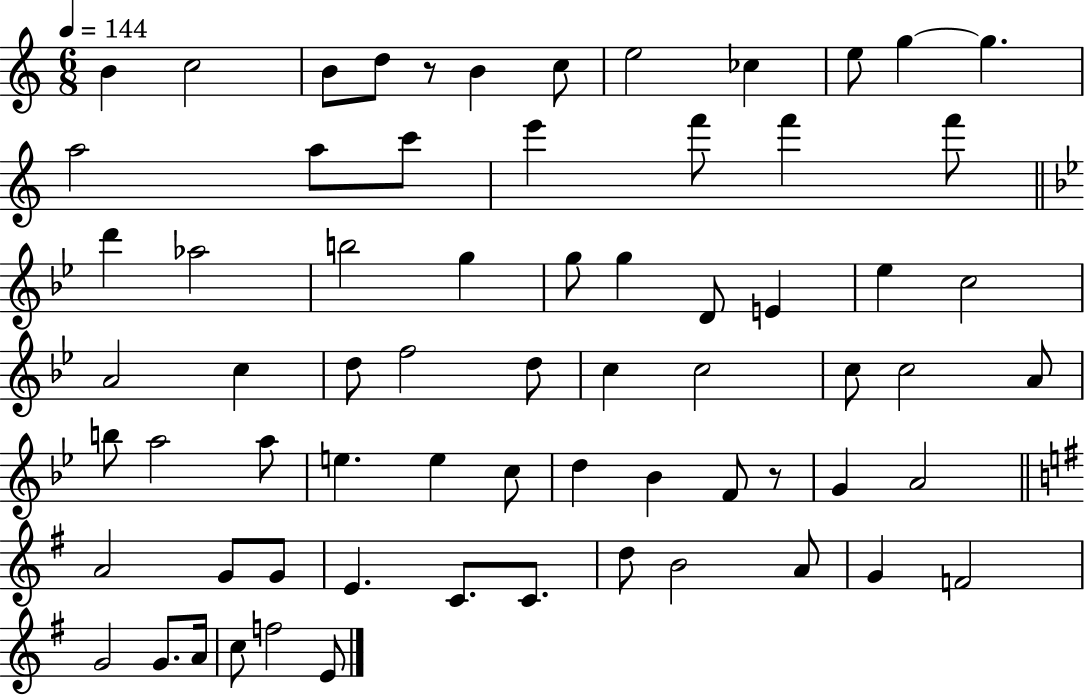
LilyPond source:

{
  \clef treble
  \numericTimeSignature
  \time 6/8
  \key c \major
  \tempo 4 = 144
  b'4 c''2 | b'8 d''8 r8 b'4 c''8 | e''2 ces''4 | e''8 g''4~ g''4. | \break a''2 a''8 c'''8 | e'''4 f'''8 f'''4 f'''8 | \bar "||" \break \key g \minor d'''4 aes''2 | b''2 g''4 | g''8 g''4 d'8 e'4 | ees''4 c''2 | \break a'2 c''4 | d''8 f''2 d''8 | c''4 c''2 | c''8 c''2 a'8 | \break b''8 a''2 a''8 | e''4. e''4 c''8 | d''4 bes'4 f'8 r8 | g'4 a'2 | \break \bar "||" \break \key e \minor a'2 g'8 g'8 | e'4. c'8. c'8. | d''8 b'2 a'8 | g'4 f'2 | \break g'2 g'8. a'16 | c''8 f''2 e'8 | \bar "|."
}